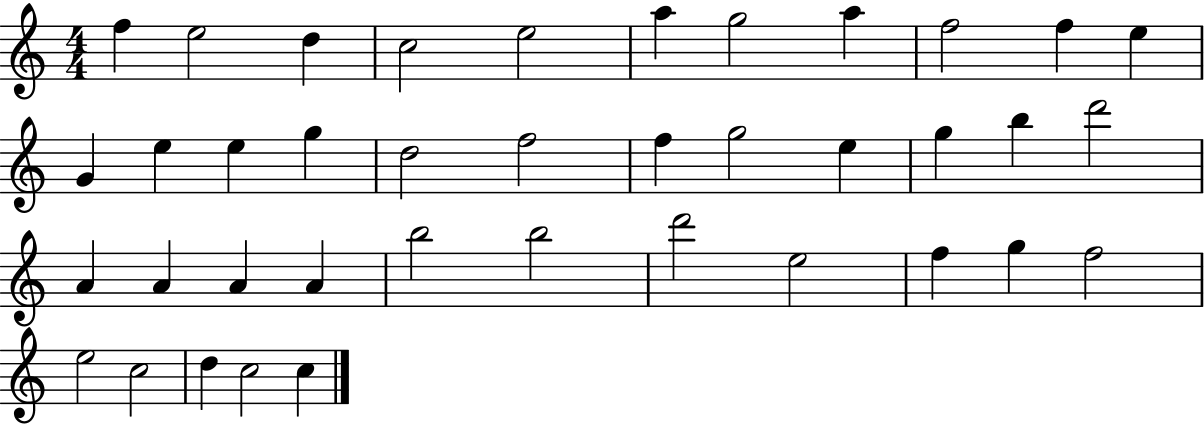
F5/q E5/h D5/q C5/h E5/h A5/q G5/h A5/q F5/h F5/q E5/q G4/q E5/q E5/q G5/q D5/h F5/h F5/q G5/h E5/q G5/q B5/q D6/h A4/q A4/q A4/q A4/q B5/h B5/h D6/h E5/h F5/q G5/q F5/h E5/h C5/h D5/q C5/h C5/q